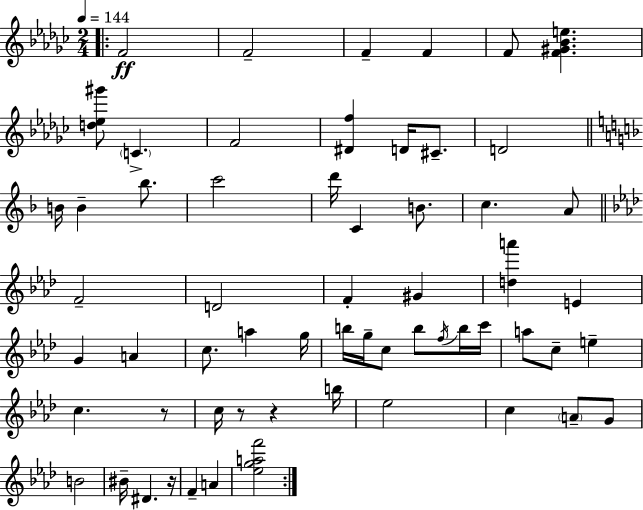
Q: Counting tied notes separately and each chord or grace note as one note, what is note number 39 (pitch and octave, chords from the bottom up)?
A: B5